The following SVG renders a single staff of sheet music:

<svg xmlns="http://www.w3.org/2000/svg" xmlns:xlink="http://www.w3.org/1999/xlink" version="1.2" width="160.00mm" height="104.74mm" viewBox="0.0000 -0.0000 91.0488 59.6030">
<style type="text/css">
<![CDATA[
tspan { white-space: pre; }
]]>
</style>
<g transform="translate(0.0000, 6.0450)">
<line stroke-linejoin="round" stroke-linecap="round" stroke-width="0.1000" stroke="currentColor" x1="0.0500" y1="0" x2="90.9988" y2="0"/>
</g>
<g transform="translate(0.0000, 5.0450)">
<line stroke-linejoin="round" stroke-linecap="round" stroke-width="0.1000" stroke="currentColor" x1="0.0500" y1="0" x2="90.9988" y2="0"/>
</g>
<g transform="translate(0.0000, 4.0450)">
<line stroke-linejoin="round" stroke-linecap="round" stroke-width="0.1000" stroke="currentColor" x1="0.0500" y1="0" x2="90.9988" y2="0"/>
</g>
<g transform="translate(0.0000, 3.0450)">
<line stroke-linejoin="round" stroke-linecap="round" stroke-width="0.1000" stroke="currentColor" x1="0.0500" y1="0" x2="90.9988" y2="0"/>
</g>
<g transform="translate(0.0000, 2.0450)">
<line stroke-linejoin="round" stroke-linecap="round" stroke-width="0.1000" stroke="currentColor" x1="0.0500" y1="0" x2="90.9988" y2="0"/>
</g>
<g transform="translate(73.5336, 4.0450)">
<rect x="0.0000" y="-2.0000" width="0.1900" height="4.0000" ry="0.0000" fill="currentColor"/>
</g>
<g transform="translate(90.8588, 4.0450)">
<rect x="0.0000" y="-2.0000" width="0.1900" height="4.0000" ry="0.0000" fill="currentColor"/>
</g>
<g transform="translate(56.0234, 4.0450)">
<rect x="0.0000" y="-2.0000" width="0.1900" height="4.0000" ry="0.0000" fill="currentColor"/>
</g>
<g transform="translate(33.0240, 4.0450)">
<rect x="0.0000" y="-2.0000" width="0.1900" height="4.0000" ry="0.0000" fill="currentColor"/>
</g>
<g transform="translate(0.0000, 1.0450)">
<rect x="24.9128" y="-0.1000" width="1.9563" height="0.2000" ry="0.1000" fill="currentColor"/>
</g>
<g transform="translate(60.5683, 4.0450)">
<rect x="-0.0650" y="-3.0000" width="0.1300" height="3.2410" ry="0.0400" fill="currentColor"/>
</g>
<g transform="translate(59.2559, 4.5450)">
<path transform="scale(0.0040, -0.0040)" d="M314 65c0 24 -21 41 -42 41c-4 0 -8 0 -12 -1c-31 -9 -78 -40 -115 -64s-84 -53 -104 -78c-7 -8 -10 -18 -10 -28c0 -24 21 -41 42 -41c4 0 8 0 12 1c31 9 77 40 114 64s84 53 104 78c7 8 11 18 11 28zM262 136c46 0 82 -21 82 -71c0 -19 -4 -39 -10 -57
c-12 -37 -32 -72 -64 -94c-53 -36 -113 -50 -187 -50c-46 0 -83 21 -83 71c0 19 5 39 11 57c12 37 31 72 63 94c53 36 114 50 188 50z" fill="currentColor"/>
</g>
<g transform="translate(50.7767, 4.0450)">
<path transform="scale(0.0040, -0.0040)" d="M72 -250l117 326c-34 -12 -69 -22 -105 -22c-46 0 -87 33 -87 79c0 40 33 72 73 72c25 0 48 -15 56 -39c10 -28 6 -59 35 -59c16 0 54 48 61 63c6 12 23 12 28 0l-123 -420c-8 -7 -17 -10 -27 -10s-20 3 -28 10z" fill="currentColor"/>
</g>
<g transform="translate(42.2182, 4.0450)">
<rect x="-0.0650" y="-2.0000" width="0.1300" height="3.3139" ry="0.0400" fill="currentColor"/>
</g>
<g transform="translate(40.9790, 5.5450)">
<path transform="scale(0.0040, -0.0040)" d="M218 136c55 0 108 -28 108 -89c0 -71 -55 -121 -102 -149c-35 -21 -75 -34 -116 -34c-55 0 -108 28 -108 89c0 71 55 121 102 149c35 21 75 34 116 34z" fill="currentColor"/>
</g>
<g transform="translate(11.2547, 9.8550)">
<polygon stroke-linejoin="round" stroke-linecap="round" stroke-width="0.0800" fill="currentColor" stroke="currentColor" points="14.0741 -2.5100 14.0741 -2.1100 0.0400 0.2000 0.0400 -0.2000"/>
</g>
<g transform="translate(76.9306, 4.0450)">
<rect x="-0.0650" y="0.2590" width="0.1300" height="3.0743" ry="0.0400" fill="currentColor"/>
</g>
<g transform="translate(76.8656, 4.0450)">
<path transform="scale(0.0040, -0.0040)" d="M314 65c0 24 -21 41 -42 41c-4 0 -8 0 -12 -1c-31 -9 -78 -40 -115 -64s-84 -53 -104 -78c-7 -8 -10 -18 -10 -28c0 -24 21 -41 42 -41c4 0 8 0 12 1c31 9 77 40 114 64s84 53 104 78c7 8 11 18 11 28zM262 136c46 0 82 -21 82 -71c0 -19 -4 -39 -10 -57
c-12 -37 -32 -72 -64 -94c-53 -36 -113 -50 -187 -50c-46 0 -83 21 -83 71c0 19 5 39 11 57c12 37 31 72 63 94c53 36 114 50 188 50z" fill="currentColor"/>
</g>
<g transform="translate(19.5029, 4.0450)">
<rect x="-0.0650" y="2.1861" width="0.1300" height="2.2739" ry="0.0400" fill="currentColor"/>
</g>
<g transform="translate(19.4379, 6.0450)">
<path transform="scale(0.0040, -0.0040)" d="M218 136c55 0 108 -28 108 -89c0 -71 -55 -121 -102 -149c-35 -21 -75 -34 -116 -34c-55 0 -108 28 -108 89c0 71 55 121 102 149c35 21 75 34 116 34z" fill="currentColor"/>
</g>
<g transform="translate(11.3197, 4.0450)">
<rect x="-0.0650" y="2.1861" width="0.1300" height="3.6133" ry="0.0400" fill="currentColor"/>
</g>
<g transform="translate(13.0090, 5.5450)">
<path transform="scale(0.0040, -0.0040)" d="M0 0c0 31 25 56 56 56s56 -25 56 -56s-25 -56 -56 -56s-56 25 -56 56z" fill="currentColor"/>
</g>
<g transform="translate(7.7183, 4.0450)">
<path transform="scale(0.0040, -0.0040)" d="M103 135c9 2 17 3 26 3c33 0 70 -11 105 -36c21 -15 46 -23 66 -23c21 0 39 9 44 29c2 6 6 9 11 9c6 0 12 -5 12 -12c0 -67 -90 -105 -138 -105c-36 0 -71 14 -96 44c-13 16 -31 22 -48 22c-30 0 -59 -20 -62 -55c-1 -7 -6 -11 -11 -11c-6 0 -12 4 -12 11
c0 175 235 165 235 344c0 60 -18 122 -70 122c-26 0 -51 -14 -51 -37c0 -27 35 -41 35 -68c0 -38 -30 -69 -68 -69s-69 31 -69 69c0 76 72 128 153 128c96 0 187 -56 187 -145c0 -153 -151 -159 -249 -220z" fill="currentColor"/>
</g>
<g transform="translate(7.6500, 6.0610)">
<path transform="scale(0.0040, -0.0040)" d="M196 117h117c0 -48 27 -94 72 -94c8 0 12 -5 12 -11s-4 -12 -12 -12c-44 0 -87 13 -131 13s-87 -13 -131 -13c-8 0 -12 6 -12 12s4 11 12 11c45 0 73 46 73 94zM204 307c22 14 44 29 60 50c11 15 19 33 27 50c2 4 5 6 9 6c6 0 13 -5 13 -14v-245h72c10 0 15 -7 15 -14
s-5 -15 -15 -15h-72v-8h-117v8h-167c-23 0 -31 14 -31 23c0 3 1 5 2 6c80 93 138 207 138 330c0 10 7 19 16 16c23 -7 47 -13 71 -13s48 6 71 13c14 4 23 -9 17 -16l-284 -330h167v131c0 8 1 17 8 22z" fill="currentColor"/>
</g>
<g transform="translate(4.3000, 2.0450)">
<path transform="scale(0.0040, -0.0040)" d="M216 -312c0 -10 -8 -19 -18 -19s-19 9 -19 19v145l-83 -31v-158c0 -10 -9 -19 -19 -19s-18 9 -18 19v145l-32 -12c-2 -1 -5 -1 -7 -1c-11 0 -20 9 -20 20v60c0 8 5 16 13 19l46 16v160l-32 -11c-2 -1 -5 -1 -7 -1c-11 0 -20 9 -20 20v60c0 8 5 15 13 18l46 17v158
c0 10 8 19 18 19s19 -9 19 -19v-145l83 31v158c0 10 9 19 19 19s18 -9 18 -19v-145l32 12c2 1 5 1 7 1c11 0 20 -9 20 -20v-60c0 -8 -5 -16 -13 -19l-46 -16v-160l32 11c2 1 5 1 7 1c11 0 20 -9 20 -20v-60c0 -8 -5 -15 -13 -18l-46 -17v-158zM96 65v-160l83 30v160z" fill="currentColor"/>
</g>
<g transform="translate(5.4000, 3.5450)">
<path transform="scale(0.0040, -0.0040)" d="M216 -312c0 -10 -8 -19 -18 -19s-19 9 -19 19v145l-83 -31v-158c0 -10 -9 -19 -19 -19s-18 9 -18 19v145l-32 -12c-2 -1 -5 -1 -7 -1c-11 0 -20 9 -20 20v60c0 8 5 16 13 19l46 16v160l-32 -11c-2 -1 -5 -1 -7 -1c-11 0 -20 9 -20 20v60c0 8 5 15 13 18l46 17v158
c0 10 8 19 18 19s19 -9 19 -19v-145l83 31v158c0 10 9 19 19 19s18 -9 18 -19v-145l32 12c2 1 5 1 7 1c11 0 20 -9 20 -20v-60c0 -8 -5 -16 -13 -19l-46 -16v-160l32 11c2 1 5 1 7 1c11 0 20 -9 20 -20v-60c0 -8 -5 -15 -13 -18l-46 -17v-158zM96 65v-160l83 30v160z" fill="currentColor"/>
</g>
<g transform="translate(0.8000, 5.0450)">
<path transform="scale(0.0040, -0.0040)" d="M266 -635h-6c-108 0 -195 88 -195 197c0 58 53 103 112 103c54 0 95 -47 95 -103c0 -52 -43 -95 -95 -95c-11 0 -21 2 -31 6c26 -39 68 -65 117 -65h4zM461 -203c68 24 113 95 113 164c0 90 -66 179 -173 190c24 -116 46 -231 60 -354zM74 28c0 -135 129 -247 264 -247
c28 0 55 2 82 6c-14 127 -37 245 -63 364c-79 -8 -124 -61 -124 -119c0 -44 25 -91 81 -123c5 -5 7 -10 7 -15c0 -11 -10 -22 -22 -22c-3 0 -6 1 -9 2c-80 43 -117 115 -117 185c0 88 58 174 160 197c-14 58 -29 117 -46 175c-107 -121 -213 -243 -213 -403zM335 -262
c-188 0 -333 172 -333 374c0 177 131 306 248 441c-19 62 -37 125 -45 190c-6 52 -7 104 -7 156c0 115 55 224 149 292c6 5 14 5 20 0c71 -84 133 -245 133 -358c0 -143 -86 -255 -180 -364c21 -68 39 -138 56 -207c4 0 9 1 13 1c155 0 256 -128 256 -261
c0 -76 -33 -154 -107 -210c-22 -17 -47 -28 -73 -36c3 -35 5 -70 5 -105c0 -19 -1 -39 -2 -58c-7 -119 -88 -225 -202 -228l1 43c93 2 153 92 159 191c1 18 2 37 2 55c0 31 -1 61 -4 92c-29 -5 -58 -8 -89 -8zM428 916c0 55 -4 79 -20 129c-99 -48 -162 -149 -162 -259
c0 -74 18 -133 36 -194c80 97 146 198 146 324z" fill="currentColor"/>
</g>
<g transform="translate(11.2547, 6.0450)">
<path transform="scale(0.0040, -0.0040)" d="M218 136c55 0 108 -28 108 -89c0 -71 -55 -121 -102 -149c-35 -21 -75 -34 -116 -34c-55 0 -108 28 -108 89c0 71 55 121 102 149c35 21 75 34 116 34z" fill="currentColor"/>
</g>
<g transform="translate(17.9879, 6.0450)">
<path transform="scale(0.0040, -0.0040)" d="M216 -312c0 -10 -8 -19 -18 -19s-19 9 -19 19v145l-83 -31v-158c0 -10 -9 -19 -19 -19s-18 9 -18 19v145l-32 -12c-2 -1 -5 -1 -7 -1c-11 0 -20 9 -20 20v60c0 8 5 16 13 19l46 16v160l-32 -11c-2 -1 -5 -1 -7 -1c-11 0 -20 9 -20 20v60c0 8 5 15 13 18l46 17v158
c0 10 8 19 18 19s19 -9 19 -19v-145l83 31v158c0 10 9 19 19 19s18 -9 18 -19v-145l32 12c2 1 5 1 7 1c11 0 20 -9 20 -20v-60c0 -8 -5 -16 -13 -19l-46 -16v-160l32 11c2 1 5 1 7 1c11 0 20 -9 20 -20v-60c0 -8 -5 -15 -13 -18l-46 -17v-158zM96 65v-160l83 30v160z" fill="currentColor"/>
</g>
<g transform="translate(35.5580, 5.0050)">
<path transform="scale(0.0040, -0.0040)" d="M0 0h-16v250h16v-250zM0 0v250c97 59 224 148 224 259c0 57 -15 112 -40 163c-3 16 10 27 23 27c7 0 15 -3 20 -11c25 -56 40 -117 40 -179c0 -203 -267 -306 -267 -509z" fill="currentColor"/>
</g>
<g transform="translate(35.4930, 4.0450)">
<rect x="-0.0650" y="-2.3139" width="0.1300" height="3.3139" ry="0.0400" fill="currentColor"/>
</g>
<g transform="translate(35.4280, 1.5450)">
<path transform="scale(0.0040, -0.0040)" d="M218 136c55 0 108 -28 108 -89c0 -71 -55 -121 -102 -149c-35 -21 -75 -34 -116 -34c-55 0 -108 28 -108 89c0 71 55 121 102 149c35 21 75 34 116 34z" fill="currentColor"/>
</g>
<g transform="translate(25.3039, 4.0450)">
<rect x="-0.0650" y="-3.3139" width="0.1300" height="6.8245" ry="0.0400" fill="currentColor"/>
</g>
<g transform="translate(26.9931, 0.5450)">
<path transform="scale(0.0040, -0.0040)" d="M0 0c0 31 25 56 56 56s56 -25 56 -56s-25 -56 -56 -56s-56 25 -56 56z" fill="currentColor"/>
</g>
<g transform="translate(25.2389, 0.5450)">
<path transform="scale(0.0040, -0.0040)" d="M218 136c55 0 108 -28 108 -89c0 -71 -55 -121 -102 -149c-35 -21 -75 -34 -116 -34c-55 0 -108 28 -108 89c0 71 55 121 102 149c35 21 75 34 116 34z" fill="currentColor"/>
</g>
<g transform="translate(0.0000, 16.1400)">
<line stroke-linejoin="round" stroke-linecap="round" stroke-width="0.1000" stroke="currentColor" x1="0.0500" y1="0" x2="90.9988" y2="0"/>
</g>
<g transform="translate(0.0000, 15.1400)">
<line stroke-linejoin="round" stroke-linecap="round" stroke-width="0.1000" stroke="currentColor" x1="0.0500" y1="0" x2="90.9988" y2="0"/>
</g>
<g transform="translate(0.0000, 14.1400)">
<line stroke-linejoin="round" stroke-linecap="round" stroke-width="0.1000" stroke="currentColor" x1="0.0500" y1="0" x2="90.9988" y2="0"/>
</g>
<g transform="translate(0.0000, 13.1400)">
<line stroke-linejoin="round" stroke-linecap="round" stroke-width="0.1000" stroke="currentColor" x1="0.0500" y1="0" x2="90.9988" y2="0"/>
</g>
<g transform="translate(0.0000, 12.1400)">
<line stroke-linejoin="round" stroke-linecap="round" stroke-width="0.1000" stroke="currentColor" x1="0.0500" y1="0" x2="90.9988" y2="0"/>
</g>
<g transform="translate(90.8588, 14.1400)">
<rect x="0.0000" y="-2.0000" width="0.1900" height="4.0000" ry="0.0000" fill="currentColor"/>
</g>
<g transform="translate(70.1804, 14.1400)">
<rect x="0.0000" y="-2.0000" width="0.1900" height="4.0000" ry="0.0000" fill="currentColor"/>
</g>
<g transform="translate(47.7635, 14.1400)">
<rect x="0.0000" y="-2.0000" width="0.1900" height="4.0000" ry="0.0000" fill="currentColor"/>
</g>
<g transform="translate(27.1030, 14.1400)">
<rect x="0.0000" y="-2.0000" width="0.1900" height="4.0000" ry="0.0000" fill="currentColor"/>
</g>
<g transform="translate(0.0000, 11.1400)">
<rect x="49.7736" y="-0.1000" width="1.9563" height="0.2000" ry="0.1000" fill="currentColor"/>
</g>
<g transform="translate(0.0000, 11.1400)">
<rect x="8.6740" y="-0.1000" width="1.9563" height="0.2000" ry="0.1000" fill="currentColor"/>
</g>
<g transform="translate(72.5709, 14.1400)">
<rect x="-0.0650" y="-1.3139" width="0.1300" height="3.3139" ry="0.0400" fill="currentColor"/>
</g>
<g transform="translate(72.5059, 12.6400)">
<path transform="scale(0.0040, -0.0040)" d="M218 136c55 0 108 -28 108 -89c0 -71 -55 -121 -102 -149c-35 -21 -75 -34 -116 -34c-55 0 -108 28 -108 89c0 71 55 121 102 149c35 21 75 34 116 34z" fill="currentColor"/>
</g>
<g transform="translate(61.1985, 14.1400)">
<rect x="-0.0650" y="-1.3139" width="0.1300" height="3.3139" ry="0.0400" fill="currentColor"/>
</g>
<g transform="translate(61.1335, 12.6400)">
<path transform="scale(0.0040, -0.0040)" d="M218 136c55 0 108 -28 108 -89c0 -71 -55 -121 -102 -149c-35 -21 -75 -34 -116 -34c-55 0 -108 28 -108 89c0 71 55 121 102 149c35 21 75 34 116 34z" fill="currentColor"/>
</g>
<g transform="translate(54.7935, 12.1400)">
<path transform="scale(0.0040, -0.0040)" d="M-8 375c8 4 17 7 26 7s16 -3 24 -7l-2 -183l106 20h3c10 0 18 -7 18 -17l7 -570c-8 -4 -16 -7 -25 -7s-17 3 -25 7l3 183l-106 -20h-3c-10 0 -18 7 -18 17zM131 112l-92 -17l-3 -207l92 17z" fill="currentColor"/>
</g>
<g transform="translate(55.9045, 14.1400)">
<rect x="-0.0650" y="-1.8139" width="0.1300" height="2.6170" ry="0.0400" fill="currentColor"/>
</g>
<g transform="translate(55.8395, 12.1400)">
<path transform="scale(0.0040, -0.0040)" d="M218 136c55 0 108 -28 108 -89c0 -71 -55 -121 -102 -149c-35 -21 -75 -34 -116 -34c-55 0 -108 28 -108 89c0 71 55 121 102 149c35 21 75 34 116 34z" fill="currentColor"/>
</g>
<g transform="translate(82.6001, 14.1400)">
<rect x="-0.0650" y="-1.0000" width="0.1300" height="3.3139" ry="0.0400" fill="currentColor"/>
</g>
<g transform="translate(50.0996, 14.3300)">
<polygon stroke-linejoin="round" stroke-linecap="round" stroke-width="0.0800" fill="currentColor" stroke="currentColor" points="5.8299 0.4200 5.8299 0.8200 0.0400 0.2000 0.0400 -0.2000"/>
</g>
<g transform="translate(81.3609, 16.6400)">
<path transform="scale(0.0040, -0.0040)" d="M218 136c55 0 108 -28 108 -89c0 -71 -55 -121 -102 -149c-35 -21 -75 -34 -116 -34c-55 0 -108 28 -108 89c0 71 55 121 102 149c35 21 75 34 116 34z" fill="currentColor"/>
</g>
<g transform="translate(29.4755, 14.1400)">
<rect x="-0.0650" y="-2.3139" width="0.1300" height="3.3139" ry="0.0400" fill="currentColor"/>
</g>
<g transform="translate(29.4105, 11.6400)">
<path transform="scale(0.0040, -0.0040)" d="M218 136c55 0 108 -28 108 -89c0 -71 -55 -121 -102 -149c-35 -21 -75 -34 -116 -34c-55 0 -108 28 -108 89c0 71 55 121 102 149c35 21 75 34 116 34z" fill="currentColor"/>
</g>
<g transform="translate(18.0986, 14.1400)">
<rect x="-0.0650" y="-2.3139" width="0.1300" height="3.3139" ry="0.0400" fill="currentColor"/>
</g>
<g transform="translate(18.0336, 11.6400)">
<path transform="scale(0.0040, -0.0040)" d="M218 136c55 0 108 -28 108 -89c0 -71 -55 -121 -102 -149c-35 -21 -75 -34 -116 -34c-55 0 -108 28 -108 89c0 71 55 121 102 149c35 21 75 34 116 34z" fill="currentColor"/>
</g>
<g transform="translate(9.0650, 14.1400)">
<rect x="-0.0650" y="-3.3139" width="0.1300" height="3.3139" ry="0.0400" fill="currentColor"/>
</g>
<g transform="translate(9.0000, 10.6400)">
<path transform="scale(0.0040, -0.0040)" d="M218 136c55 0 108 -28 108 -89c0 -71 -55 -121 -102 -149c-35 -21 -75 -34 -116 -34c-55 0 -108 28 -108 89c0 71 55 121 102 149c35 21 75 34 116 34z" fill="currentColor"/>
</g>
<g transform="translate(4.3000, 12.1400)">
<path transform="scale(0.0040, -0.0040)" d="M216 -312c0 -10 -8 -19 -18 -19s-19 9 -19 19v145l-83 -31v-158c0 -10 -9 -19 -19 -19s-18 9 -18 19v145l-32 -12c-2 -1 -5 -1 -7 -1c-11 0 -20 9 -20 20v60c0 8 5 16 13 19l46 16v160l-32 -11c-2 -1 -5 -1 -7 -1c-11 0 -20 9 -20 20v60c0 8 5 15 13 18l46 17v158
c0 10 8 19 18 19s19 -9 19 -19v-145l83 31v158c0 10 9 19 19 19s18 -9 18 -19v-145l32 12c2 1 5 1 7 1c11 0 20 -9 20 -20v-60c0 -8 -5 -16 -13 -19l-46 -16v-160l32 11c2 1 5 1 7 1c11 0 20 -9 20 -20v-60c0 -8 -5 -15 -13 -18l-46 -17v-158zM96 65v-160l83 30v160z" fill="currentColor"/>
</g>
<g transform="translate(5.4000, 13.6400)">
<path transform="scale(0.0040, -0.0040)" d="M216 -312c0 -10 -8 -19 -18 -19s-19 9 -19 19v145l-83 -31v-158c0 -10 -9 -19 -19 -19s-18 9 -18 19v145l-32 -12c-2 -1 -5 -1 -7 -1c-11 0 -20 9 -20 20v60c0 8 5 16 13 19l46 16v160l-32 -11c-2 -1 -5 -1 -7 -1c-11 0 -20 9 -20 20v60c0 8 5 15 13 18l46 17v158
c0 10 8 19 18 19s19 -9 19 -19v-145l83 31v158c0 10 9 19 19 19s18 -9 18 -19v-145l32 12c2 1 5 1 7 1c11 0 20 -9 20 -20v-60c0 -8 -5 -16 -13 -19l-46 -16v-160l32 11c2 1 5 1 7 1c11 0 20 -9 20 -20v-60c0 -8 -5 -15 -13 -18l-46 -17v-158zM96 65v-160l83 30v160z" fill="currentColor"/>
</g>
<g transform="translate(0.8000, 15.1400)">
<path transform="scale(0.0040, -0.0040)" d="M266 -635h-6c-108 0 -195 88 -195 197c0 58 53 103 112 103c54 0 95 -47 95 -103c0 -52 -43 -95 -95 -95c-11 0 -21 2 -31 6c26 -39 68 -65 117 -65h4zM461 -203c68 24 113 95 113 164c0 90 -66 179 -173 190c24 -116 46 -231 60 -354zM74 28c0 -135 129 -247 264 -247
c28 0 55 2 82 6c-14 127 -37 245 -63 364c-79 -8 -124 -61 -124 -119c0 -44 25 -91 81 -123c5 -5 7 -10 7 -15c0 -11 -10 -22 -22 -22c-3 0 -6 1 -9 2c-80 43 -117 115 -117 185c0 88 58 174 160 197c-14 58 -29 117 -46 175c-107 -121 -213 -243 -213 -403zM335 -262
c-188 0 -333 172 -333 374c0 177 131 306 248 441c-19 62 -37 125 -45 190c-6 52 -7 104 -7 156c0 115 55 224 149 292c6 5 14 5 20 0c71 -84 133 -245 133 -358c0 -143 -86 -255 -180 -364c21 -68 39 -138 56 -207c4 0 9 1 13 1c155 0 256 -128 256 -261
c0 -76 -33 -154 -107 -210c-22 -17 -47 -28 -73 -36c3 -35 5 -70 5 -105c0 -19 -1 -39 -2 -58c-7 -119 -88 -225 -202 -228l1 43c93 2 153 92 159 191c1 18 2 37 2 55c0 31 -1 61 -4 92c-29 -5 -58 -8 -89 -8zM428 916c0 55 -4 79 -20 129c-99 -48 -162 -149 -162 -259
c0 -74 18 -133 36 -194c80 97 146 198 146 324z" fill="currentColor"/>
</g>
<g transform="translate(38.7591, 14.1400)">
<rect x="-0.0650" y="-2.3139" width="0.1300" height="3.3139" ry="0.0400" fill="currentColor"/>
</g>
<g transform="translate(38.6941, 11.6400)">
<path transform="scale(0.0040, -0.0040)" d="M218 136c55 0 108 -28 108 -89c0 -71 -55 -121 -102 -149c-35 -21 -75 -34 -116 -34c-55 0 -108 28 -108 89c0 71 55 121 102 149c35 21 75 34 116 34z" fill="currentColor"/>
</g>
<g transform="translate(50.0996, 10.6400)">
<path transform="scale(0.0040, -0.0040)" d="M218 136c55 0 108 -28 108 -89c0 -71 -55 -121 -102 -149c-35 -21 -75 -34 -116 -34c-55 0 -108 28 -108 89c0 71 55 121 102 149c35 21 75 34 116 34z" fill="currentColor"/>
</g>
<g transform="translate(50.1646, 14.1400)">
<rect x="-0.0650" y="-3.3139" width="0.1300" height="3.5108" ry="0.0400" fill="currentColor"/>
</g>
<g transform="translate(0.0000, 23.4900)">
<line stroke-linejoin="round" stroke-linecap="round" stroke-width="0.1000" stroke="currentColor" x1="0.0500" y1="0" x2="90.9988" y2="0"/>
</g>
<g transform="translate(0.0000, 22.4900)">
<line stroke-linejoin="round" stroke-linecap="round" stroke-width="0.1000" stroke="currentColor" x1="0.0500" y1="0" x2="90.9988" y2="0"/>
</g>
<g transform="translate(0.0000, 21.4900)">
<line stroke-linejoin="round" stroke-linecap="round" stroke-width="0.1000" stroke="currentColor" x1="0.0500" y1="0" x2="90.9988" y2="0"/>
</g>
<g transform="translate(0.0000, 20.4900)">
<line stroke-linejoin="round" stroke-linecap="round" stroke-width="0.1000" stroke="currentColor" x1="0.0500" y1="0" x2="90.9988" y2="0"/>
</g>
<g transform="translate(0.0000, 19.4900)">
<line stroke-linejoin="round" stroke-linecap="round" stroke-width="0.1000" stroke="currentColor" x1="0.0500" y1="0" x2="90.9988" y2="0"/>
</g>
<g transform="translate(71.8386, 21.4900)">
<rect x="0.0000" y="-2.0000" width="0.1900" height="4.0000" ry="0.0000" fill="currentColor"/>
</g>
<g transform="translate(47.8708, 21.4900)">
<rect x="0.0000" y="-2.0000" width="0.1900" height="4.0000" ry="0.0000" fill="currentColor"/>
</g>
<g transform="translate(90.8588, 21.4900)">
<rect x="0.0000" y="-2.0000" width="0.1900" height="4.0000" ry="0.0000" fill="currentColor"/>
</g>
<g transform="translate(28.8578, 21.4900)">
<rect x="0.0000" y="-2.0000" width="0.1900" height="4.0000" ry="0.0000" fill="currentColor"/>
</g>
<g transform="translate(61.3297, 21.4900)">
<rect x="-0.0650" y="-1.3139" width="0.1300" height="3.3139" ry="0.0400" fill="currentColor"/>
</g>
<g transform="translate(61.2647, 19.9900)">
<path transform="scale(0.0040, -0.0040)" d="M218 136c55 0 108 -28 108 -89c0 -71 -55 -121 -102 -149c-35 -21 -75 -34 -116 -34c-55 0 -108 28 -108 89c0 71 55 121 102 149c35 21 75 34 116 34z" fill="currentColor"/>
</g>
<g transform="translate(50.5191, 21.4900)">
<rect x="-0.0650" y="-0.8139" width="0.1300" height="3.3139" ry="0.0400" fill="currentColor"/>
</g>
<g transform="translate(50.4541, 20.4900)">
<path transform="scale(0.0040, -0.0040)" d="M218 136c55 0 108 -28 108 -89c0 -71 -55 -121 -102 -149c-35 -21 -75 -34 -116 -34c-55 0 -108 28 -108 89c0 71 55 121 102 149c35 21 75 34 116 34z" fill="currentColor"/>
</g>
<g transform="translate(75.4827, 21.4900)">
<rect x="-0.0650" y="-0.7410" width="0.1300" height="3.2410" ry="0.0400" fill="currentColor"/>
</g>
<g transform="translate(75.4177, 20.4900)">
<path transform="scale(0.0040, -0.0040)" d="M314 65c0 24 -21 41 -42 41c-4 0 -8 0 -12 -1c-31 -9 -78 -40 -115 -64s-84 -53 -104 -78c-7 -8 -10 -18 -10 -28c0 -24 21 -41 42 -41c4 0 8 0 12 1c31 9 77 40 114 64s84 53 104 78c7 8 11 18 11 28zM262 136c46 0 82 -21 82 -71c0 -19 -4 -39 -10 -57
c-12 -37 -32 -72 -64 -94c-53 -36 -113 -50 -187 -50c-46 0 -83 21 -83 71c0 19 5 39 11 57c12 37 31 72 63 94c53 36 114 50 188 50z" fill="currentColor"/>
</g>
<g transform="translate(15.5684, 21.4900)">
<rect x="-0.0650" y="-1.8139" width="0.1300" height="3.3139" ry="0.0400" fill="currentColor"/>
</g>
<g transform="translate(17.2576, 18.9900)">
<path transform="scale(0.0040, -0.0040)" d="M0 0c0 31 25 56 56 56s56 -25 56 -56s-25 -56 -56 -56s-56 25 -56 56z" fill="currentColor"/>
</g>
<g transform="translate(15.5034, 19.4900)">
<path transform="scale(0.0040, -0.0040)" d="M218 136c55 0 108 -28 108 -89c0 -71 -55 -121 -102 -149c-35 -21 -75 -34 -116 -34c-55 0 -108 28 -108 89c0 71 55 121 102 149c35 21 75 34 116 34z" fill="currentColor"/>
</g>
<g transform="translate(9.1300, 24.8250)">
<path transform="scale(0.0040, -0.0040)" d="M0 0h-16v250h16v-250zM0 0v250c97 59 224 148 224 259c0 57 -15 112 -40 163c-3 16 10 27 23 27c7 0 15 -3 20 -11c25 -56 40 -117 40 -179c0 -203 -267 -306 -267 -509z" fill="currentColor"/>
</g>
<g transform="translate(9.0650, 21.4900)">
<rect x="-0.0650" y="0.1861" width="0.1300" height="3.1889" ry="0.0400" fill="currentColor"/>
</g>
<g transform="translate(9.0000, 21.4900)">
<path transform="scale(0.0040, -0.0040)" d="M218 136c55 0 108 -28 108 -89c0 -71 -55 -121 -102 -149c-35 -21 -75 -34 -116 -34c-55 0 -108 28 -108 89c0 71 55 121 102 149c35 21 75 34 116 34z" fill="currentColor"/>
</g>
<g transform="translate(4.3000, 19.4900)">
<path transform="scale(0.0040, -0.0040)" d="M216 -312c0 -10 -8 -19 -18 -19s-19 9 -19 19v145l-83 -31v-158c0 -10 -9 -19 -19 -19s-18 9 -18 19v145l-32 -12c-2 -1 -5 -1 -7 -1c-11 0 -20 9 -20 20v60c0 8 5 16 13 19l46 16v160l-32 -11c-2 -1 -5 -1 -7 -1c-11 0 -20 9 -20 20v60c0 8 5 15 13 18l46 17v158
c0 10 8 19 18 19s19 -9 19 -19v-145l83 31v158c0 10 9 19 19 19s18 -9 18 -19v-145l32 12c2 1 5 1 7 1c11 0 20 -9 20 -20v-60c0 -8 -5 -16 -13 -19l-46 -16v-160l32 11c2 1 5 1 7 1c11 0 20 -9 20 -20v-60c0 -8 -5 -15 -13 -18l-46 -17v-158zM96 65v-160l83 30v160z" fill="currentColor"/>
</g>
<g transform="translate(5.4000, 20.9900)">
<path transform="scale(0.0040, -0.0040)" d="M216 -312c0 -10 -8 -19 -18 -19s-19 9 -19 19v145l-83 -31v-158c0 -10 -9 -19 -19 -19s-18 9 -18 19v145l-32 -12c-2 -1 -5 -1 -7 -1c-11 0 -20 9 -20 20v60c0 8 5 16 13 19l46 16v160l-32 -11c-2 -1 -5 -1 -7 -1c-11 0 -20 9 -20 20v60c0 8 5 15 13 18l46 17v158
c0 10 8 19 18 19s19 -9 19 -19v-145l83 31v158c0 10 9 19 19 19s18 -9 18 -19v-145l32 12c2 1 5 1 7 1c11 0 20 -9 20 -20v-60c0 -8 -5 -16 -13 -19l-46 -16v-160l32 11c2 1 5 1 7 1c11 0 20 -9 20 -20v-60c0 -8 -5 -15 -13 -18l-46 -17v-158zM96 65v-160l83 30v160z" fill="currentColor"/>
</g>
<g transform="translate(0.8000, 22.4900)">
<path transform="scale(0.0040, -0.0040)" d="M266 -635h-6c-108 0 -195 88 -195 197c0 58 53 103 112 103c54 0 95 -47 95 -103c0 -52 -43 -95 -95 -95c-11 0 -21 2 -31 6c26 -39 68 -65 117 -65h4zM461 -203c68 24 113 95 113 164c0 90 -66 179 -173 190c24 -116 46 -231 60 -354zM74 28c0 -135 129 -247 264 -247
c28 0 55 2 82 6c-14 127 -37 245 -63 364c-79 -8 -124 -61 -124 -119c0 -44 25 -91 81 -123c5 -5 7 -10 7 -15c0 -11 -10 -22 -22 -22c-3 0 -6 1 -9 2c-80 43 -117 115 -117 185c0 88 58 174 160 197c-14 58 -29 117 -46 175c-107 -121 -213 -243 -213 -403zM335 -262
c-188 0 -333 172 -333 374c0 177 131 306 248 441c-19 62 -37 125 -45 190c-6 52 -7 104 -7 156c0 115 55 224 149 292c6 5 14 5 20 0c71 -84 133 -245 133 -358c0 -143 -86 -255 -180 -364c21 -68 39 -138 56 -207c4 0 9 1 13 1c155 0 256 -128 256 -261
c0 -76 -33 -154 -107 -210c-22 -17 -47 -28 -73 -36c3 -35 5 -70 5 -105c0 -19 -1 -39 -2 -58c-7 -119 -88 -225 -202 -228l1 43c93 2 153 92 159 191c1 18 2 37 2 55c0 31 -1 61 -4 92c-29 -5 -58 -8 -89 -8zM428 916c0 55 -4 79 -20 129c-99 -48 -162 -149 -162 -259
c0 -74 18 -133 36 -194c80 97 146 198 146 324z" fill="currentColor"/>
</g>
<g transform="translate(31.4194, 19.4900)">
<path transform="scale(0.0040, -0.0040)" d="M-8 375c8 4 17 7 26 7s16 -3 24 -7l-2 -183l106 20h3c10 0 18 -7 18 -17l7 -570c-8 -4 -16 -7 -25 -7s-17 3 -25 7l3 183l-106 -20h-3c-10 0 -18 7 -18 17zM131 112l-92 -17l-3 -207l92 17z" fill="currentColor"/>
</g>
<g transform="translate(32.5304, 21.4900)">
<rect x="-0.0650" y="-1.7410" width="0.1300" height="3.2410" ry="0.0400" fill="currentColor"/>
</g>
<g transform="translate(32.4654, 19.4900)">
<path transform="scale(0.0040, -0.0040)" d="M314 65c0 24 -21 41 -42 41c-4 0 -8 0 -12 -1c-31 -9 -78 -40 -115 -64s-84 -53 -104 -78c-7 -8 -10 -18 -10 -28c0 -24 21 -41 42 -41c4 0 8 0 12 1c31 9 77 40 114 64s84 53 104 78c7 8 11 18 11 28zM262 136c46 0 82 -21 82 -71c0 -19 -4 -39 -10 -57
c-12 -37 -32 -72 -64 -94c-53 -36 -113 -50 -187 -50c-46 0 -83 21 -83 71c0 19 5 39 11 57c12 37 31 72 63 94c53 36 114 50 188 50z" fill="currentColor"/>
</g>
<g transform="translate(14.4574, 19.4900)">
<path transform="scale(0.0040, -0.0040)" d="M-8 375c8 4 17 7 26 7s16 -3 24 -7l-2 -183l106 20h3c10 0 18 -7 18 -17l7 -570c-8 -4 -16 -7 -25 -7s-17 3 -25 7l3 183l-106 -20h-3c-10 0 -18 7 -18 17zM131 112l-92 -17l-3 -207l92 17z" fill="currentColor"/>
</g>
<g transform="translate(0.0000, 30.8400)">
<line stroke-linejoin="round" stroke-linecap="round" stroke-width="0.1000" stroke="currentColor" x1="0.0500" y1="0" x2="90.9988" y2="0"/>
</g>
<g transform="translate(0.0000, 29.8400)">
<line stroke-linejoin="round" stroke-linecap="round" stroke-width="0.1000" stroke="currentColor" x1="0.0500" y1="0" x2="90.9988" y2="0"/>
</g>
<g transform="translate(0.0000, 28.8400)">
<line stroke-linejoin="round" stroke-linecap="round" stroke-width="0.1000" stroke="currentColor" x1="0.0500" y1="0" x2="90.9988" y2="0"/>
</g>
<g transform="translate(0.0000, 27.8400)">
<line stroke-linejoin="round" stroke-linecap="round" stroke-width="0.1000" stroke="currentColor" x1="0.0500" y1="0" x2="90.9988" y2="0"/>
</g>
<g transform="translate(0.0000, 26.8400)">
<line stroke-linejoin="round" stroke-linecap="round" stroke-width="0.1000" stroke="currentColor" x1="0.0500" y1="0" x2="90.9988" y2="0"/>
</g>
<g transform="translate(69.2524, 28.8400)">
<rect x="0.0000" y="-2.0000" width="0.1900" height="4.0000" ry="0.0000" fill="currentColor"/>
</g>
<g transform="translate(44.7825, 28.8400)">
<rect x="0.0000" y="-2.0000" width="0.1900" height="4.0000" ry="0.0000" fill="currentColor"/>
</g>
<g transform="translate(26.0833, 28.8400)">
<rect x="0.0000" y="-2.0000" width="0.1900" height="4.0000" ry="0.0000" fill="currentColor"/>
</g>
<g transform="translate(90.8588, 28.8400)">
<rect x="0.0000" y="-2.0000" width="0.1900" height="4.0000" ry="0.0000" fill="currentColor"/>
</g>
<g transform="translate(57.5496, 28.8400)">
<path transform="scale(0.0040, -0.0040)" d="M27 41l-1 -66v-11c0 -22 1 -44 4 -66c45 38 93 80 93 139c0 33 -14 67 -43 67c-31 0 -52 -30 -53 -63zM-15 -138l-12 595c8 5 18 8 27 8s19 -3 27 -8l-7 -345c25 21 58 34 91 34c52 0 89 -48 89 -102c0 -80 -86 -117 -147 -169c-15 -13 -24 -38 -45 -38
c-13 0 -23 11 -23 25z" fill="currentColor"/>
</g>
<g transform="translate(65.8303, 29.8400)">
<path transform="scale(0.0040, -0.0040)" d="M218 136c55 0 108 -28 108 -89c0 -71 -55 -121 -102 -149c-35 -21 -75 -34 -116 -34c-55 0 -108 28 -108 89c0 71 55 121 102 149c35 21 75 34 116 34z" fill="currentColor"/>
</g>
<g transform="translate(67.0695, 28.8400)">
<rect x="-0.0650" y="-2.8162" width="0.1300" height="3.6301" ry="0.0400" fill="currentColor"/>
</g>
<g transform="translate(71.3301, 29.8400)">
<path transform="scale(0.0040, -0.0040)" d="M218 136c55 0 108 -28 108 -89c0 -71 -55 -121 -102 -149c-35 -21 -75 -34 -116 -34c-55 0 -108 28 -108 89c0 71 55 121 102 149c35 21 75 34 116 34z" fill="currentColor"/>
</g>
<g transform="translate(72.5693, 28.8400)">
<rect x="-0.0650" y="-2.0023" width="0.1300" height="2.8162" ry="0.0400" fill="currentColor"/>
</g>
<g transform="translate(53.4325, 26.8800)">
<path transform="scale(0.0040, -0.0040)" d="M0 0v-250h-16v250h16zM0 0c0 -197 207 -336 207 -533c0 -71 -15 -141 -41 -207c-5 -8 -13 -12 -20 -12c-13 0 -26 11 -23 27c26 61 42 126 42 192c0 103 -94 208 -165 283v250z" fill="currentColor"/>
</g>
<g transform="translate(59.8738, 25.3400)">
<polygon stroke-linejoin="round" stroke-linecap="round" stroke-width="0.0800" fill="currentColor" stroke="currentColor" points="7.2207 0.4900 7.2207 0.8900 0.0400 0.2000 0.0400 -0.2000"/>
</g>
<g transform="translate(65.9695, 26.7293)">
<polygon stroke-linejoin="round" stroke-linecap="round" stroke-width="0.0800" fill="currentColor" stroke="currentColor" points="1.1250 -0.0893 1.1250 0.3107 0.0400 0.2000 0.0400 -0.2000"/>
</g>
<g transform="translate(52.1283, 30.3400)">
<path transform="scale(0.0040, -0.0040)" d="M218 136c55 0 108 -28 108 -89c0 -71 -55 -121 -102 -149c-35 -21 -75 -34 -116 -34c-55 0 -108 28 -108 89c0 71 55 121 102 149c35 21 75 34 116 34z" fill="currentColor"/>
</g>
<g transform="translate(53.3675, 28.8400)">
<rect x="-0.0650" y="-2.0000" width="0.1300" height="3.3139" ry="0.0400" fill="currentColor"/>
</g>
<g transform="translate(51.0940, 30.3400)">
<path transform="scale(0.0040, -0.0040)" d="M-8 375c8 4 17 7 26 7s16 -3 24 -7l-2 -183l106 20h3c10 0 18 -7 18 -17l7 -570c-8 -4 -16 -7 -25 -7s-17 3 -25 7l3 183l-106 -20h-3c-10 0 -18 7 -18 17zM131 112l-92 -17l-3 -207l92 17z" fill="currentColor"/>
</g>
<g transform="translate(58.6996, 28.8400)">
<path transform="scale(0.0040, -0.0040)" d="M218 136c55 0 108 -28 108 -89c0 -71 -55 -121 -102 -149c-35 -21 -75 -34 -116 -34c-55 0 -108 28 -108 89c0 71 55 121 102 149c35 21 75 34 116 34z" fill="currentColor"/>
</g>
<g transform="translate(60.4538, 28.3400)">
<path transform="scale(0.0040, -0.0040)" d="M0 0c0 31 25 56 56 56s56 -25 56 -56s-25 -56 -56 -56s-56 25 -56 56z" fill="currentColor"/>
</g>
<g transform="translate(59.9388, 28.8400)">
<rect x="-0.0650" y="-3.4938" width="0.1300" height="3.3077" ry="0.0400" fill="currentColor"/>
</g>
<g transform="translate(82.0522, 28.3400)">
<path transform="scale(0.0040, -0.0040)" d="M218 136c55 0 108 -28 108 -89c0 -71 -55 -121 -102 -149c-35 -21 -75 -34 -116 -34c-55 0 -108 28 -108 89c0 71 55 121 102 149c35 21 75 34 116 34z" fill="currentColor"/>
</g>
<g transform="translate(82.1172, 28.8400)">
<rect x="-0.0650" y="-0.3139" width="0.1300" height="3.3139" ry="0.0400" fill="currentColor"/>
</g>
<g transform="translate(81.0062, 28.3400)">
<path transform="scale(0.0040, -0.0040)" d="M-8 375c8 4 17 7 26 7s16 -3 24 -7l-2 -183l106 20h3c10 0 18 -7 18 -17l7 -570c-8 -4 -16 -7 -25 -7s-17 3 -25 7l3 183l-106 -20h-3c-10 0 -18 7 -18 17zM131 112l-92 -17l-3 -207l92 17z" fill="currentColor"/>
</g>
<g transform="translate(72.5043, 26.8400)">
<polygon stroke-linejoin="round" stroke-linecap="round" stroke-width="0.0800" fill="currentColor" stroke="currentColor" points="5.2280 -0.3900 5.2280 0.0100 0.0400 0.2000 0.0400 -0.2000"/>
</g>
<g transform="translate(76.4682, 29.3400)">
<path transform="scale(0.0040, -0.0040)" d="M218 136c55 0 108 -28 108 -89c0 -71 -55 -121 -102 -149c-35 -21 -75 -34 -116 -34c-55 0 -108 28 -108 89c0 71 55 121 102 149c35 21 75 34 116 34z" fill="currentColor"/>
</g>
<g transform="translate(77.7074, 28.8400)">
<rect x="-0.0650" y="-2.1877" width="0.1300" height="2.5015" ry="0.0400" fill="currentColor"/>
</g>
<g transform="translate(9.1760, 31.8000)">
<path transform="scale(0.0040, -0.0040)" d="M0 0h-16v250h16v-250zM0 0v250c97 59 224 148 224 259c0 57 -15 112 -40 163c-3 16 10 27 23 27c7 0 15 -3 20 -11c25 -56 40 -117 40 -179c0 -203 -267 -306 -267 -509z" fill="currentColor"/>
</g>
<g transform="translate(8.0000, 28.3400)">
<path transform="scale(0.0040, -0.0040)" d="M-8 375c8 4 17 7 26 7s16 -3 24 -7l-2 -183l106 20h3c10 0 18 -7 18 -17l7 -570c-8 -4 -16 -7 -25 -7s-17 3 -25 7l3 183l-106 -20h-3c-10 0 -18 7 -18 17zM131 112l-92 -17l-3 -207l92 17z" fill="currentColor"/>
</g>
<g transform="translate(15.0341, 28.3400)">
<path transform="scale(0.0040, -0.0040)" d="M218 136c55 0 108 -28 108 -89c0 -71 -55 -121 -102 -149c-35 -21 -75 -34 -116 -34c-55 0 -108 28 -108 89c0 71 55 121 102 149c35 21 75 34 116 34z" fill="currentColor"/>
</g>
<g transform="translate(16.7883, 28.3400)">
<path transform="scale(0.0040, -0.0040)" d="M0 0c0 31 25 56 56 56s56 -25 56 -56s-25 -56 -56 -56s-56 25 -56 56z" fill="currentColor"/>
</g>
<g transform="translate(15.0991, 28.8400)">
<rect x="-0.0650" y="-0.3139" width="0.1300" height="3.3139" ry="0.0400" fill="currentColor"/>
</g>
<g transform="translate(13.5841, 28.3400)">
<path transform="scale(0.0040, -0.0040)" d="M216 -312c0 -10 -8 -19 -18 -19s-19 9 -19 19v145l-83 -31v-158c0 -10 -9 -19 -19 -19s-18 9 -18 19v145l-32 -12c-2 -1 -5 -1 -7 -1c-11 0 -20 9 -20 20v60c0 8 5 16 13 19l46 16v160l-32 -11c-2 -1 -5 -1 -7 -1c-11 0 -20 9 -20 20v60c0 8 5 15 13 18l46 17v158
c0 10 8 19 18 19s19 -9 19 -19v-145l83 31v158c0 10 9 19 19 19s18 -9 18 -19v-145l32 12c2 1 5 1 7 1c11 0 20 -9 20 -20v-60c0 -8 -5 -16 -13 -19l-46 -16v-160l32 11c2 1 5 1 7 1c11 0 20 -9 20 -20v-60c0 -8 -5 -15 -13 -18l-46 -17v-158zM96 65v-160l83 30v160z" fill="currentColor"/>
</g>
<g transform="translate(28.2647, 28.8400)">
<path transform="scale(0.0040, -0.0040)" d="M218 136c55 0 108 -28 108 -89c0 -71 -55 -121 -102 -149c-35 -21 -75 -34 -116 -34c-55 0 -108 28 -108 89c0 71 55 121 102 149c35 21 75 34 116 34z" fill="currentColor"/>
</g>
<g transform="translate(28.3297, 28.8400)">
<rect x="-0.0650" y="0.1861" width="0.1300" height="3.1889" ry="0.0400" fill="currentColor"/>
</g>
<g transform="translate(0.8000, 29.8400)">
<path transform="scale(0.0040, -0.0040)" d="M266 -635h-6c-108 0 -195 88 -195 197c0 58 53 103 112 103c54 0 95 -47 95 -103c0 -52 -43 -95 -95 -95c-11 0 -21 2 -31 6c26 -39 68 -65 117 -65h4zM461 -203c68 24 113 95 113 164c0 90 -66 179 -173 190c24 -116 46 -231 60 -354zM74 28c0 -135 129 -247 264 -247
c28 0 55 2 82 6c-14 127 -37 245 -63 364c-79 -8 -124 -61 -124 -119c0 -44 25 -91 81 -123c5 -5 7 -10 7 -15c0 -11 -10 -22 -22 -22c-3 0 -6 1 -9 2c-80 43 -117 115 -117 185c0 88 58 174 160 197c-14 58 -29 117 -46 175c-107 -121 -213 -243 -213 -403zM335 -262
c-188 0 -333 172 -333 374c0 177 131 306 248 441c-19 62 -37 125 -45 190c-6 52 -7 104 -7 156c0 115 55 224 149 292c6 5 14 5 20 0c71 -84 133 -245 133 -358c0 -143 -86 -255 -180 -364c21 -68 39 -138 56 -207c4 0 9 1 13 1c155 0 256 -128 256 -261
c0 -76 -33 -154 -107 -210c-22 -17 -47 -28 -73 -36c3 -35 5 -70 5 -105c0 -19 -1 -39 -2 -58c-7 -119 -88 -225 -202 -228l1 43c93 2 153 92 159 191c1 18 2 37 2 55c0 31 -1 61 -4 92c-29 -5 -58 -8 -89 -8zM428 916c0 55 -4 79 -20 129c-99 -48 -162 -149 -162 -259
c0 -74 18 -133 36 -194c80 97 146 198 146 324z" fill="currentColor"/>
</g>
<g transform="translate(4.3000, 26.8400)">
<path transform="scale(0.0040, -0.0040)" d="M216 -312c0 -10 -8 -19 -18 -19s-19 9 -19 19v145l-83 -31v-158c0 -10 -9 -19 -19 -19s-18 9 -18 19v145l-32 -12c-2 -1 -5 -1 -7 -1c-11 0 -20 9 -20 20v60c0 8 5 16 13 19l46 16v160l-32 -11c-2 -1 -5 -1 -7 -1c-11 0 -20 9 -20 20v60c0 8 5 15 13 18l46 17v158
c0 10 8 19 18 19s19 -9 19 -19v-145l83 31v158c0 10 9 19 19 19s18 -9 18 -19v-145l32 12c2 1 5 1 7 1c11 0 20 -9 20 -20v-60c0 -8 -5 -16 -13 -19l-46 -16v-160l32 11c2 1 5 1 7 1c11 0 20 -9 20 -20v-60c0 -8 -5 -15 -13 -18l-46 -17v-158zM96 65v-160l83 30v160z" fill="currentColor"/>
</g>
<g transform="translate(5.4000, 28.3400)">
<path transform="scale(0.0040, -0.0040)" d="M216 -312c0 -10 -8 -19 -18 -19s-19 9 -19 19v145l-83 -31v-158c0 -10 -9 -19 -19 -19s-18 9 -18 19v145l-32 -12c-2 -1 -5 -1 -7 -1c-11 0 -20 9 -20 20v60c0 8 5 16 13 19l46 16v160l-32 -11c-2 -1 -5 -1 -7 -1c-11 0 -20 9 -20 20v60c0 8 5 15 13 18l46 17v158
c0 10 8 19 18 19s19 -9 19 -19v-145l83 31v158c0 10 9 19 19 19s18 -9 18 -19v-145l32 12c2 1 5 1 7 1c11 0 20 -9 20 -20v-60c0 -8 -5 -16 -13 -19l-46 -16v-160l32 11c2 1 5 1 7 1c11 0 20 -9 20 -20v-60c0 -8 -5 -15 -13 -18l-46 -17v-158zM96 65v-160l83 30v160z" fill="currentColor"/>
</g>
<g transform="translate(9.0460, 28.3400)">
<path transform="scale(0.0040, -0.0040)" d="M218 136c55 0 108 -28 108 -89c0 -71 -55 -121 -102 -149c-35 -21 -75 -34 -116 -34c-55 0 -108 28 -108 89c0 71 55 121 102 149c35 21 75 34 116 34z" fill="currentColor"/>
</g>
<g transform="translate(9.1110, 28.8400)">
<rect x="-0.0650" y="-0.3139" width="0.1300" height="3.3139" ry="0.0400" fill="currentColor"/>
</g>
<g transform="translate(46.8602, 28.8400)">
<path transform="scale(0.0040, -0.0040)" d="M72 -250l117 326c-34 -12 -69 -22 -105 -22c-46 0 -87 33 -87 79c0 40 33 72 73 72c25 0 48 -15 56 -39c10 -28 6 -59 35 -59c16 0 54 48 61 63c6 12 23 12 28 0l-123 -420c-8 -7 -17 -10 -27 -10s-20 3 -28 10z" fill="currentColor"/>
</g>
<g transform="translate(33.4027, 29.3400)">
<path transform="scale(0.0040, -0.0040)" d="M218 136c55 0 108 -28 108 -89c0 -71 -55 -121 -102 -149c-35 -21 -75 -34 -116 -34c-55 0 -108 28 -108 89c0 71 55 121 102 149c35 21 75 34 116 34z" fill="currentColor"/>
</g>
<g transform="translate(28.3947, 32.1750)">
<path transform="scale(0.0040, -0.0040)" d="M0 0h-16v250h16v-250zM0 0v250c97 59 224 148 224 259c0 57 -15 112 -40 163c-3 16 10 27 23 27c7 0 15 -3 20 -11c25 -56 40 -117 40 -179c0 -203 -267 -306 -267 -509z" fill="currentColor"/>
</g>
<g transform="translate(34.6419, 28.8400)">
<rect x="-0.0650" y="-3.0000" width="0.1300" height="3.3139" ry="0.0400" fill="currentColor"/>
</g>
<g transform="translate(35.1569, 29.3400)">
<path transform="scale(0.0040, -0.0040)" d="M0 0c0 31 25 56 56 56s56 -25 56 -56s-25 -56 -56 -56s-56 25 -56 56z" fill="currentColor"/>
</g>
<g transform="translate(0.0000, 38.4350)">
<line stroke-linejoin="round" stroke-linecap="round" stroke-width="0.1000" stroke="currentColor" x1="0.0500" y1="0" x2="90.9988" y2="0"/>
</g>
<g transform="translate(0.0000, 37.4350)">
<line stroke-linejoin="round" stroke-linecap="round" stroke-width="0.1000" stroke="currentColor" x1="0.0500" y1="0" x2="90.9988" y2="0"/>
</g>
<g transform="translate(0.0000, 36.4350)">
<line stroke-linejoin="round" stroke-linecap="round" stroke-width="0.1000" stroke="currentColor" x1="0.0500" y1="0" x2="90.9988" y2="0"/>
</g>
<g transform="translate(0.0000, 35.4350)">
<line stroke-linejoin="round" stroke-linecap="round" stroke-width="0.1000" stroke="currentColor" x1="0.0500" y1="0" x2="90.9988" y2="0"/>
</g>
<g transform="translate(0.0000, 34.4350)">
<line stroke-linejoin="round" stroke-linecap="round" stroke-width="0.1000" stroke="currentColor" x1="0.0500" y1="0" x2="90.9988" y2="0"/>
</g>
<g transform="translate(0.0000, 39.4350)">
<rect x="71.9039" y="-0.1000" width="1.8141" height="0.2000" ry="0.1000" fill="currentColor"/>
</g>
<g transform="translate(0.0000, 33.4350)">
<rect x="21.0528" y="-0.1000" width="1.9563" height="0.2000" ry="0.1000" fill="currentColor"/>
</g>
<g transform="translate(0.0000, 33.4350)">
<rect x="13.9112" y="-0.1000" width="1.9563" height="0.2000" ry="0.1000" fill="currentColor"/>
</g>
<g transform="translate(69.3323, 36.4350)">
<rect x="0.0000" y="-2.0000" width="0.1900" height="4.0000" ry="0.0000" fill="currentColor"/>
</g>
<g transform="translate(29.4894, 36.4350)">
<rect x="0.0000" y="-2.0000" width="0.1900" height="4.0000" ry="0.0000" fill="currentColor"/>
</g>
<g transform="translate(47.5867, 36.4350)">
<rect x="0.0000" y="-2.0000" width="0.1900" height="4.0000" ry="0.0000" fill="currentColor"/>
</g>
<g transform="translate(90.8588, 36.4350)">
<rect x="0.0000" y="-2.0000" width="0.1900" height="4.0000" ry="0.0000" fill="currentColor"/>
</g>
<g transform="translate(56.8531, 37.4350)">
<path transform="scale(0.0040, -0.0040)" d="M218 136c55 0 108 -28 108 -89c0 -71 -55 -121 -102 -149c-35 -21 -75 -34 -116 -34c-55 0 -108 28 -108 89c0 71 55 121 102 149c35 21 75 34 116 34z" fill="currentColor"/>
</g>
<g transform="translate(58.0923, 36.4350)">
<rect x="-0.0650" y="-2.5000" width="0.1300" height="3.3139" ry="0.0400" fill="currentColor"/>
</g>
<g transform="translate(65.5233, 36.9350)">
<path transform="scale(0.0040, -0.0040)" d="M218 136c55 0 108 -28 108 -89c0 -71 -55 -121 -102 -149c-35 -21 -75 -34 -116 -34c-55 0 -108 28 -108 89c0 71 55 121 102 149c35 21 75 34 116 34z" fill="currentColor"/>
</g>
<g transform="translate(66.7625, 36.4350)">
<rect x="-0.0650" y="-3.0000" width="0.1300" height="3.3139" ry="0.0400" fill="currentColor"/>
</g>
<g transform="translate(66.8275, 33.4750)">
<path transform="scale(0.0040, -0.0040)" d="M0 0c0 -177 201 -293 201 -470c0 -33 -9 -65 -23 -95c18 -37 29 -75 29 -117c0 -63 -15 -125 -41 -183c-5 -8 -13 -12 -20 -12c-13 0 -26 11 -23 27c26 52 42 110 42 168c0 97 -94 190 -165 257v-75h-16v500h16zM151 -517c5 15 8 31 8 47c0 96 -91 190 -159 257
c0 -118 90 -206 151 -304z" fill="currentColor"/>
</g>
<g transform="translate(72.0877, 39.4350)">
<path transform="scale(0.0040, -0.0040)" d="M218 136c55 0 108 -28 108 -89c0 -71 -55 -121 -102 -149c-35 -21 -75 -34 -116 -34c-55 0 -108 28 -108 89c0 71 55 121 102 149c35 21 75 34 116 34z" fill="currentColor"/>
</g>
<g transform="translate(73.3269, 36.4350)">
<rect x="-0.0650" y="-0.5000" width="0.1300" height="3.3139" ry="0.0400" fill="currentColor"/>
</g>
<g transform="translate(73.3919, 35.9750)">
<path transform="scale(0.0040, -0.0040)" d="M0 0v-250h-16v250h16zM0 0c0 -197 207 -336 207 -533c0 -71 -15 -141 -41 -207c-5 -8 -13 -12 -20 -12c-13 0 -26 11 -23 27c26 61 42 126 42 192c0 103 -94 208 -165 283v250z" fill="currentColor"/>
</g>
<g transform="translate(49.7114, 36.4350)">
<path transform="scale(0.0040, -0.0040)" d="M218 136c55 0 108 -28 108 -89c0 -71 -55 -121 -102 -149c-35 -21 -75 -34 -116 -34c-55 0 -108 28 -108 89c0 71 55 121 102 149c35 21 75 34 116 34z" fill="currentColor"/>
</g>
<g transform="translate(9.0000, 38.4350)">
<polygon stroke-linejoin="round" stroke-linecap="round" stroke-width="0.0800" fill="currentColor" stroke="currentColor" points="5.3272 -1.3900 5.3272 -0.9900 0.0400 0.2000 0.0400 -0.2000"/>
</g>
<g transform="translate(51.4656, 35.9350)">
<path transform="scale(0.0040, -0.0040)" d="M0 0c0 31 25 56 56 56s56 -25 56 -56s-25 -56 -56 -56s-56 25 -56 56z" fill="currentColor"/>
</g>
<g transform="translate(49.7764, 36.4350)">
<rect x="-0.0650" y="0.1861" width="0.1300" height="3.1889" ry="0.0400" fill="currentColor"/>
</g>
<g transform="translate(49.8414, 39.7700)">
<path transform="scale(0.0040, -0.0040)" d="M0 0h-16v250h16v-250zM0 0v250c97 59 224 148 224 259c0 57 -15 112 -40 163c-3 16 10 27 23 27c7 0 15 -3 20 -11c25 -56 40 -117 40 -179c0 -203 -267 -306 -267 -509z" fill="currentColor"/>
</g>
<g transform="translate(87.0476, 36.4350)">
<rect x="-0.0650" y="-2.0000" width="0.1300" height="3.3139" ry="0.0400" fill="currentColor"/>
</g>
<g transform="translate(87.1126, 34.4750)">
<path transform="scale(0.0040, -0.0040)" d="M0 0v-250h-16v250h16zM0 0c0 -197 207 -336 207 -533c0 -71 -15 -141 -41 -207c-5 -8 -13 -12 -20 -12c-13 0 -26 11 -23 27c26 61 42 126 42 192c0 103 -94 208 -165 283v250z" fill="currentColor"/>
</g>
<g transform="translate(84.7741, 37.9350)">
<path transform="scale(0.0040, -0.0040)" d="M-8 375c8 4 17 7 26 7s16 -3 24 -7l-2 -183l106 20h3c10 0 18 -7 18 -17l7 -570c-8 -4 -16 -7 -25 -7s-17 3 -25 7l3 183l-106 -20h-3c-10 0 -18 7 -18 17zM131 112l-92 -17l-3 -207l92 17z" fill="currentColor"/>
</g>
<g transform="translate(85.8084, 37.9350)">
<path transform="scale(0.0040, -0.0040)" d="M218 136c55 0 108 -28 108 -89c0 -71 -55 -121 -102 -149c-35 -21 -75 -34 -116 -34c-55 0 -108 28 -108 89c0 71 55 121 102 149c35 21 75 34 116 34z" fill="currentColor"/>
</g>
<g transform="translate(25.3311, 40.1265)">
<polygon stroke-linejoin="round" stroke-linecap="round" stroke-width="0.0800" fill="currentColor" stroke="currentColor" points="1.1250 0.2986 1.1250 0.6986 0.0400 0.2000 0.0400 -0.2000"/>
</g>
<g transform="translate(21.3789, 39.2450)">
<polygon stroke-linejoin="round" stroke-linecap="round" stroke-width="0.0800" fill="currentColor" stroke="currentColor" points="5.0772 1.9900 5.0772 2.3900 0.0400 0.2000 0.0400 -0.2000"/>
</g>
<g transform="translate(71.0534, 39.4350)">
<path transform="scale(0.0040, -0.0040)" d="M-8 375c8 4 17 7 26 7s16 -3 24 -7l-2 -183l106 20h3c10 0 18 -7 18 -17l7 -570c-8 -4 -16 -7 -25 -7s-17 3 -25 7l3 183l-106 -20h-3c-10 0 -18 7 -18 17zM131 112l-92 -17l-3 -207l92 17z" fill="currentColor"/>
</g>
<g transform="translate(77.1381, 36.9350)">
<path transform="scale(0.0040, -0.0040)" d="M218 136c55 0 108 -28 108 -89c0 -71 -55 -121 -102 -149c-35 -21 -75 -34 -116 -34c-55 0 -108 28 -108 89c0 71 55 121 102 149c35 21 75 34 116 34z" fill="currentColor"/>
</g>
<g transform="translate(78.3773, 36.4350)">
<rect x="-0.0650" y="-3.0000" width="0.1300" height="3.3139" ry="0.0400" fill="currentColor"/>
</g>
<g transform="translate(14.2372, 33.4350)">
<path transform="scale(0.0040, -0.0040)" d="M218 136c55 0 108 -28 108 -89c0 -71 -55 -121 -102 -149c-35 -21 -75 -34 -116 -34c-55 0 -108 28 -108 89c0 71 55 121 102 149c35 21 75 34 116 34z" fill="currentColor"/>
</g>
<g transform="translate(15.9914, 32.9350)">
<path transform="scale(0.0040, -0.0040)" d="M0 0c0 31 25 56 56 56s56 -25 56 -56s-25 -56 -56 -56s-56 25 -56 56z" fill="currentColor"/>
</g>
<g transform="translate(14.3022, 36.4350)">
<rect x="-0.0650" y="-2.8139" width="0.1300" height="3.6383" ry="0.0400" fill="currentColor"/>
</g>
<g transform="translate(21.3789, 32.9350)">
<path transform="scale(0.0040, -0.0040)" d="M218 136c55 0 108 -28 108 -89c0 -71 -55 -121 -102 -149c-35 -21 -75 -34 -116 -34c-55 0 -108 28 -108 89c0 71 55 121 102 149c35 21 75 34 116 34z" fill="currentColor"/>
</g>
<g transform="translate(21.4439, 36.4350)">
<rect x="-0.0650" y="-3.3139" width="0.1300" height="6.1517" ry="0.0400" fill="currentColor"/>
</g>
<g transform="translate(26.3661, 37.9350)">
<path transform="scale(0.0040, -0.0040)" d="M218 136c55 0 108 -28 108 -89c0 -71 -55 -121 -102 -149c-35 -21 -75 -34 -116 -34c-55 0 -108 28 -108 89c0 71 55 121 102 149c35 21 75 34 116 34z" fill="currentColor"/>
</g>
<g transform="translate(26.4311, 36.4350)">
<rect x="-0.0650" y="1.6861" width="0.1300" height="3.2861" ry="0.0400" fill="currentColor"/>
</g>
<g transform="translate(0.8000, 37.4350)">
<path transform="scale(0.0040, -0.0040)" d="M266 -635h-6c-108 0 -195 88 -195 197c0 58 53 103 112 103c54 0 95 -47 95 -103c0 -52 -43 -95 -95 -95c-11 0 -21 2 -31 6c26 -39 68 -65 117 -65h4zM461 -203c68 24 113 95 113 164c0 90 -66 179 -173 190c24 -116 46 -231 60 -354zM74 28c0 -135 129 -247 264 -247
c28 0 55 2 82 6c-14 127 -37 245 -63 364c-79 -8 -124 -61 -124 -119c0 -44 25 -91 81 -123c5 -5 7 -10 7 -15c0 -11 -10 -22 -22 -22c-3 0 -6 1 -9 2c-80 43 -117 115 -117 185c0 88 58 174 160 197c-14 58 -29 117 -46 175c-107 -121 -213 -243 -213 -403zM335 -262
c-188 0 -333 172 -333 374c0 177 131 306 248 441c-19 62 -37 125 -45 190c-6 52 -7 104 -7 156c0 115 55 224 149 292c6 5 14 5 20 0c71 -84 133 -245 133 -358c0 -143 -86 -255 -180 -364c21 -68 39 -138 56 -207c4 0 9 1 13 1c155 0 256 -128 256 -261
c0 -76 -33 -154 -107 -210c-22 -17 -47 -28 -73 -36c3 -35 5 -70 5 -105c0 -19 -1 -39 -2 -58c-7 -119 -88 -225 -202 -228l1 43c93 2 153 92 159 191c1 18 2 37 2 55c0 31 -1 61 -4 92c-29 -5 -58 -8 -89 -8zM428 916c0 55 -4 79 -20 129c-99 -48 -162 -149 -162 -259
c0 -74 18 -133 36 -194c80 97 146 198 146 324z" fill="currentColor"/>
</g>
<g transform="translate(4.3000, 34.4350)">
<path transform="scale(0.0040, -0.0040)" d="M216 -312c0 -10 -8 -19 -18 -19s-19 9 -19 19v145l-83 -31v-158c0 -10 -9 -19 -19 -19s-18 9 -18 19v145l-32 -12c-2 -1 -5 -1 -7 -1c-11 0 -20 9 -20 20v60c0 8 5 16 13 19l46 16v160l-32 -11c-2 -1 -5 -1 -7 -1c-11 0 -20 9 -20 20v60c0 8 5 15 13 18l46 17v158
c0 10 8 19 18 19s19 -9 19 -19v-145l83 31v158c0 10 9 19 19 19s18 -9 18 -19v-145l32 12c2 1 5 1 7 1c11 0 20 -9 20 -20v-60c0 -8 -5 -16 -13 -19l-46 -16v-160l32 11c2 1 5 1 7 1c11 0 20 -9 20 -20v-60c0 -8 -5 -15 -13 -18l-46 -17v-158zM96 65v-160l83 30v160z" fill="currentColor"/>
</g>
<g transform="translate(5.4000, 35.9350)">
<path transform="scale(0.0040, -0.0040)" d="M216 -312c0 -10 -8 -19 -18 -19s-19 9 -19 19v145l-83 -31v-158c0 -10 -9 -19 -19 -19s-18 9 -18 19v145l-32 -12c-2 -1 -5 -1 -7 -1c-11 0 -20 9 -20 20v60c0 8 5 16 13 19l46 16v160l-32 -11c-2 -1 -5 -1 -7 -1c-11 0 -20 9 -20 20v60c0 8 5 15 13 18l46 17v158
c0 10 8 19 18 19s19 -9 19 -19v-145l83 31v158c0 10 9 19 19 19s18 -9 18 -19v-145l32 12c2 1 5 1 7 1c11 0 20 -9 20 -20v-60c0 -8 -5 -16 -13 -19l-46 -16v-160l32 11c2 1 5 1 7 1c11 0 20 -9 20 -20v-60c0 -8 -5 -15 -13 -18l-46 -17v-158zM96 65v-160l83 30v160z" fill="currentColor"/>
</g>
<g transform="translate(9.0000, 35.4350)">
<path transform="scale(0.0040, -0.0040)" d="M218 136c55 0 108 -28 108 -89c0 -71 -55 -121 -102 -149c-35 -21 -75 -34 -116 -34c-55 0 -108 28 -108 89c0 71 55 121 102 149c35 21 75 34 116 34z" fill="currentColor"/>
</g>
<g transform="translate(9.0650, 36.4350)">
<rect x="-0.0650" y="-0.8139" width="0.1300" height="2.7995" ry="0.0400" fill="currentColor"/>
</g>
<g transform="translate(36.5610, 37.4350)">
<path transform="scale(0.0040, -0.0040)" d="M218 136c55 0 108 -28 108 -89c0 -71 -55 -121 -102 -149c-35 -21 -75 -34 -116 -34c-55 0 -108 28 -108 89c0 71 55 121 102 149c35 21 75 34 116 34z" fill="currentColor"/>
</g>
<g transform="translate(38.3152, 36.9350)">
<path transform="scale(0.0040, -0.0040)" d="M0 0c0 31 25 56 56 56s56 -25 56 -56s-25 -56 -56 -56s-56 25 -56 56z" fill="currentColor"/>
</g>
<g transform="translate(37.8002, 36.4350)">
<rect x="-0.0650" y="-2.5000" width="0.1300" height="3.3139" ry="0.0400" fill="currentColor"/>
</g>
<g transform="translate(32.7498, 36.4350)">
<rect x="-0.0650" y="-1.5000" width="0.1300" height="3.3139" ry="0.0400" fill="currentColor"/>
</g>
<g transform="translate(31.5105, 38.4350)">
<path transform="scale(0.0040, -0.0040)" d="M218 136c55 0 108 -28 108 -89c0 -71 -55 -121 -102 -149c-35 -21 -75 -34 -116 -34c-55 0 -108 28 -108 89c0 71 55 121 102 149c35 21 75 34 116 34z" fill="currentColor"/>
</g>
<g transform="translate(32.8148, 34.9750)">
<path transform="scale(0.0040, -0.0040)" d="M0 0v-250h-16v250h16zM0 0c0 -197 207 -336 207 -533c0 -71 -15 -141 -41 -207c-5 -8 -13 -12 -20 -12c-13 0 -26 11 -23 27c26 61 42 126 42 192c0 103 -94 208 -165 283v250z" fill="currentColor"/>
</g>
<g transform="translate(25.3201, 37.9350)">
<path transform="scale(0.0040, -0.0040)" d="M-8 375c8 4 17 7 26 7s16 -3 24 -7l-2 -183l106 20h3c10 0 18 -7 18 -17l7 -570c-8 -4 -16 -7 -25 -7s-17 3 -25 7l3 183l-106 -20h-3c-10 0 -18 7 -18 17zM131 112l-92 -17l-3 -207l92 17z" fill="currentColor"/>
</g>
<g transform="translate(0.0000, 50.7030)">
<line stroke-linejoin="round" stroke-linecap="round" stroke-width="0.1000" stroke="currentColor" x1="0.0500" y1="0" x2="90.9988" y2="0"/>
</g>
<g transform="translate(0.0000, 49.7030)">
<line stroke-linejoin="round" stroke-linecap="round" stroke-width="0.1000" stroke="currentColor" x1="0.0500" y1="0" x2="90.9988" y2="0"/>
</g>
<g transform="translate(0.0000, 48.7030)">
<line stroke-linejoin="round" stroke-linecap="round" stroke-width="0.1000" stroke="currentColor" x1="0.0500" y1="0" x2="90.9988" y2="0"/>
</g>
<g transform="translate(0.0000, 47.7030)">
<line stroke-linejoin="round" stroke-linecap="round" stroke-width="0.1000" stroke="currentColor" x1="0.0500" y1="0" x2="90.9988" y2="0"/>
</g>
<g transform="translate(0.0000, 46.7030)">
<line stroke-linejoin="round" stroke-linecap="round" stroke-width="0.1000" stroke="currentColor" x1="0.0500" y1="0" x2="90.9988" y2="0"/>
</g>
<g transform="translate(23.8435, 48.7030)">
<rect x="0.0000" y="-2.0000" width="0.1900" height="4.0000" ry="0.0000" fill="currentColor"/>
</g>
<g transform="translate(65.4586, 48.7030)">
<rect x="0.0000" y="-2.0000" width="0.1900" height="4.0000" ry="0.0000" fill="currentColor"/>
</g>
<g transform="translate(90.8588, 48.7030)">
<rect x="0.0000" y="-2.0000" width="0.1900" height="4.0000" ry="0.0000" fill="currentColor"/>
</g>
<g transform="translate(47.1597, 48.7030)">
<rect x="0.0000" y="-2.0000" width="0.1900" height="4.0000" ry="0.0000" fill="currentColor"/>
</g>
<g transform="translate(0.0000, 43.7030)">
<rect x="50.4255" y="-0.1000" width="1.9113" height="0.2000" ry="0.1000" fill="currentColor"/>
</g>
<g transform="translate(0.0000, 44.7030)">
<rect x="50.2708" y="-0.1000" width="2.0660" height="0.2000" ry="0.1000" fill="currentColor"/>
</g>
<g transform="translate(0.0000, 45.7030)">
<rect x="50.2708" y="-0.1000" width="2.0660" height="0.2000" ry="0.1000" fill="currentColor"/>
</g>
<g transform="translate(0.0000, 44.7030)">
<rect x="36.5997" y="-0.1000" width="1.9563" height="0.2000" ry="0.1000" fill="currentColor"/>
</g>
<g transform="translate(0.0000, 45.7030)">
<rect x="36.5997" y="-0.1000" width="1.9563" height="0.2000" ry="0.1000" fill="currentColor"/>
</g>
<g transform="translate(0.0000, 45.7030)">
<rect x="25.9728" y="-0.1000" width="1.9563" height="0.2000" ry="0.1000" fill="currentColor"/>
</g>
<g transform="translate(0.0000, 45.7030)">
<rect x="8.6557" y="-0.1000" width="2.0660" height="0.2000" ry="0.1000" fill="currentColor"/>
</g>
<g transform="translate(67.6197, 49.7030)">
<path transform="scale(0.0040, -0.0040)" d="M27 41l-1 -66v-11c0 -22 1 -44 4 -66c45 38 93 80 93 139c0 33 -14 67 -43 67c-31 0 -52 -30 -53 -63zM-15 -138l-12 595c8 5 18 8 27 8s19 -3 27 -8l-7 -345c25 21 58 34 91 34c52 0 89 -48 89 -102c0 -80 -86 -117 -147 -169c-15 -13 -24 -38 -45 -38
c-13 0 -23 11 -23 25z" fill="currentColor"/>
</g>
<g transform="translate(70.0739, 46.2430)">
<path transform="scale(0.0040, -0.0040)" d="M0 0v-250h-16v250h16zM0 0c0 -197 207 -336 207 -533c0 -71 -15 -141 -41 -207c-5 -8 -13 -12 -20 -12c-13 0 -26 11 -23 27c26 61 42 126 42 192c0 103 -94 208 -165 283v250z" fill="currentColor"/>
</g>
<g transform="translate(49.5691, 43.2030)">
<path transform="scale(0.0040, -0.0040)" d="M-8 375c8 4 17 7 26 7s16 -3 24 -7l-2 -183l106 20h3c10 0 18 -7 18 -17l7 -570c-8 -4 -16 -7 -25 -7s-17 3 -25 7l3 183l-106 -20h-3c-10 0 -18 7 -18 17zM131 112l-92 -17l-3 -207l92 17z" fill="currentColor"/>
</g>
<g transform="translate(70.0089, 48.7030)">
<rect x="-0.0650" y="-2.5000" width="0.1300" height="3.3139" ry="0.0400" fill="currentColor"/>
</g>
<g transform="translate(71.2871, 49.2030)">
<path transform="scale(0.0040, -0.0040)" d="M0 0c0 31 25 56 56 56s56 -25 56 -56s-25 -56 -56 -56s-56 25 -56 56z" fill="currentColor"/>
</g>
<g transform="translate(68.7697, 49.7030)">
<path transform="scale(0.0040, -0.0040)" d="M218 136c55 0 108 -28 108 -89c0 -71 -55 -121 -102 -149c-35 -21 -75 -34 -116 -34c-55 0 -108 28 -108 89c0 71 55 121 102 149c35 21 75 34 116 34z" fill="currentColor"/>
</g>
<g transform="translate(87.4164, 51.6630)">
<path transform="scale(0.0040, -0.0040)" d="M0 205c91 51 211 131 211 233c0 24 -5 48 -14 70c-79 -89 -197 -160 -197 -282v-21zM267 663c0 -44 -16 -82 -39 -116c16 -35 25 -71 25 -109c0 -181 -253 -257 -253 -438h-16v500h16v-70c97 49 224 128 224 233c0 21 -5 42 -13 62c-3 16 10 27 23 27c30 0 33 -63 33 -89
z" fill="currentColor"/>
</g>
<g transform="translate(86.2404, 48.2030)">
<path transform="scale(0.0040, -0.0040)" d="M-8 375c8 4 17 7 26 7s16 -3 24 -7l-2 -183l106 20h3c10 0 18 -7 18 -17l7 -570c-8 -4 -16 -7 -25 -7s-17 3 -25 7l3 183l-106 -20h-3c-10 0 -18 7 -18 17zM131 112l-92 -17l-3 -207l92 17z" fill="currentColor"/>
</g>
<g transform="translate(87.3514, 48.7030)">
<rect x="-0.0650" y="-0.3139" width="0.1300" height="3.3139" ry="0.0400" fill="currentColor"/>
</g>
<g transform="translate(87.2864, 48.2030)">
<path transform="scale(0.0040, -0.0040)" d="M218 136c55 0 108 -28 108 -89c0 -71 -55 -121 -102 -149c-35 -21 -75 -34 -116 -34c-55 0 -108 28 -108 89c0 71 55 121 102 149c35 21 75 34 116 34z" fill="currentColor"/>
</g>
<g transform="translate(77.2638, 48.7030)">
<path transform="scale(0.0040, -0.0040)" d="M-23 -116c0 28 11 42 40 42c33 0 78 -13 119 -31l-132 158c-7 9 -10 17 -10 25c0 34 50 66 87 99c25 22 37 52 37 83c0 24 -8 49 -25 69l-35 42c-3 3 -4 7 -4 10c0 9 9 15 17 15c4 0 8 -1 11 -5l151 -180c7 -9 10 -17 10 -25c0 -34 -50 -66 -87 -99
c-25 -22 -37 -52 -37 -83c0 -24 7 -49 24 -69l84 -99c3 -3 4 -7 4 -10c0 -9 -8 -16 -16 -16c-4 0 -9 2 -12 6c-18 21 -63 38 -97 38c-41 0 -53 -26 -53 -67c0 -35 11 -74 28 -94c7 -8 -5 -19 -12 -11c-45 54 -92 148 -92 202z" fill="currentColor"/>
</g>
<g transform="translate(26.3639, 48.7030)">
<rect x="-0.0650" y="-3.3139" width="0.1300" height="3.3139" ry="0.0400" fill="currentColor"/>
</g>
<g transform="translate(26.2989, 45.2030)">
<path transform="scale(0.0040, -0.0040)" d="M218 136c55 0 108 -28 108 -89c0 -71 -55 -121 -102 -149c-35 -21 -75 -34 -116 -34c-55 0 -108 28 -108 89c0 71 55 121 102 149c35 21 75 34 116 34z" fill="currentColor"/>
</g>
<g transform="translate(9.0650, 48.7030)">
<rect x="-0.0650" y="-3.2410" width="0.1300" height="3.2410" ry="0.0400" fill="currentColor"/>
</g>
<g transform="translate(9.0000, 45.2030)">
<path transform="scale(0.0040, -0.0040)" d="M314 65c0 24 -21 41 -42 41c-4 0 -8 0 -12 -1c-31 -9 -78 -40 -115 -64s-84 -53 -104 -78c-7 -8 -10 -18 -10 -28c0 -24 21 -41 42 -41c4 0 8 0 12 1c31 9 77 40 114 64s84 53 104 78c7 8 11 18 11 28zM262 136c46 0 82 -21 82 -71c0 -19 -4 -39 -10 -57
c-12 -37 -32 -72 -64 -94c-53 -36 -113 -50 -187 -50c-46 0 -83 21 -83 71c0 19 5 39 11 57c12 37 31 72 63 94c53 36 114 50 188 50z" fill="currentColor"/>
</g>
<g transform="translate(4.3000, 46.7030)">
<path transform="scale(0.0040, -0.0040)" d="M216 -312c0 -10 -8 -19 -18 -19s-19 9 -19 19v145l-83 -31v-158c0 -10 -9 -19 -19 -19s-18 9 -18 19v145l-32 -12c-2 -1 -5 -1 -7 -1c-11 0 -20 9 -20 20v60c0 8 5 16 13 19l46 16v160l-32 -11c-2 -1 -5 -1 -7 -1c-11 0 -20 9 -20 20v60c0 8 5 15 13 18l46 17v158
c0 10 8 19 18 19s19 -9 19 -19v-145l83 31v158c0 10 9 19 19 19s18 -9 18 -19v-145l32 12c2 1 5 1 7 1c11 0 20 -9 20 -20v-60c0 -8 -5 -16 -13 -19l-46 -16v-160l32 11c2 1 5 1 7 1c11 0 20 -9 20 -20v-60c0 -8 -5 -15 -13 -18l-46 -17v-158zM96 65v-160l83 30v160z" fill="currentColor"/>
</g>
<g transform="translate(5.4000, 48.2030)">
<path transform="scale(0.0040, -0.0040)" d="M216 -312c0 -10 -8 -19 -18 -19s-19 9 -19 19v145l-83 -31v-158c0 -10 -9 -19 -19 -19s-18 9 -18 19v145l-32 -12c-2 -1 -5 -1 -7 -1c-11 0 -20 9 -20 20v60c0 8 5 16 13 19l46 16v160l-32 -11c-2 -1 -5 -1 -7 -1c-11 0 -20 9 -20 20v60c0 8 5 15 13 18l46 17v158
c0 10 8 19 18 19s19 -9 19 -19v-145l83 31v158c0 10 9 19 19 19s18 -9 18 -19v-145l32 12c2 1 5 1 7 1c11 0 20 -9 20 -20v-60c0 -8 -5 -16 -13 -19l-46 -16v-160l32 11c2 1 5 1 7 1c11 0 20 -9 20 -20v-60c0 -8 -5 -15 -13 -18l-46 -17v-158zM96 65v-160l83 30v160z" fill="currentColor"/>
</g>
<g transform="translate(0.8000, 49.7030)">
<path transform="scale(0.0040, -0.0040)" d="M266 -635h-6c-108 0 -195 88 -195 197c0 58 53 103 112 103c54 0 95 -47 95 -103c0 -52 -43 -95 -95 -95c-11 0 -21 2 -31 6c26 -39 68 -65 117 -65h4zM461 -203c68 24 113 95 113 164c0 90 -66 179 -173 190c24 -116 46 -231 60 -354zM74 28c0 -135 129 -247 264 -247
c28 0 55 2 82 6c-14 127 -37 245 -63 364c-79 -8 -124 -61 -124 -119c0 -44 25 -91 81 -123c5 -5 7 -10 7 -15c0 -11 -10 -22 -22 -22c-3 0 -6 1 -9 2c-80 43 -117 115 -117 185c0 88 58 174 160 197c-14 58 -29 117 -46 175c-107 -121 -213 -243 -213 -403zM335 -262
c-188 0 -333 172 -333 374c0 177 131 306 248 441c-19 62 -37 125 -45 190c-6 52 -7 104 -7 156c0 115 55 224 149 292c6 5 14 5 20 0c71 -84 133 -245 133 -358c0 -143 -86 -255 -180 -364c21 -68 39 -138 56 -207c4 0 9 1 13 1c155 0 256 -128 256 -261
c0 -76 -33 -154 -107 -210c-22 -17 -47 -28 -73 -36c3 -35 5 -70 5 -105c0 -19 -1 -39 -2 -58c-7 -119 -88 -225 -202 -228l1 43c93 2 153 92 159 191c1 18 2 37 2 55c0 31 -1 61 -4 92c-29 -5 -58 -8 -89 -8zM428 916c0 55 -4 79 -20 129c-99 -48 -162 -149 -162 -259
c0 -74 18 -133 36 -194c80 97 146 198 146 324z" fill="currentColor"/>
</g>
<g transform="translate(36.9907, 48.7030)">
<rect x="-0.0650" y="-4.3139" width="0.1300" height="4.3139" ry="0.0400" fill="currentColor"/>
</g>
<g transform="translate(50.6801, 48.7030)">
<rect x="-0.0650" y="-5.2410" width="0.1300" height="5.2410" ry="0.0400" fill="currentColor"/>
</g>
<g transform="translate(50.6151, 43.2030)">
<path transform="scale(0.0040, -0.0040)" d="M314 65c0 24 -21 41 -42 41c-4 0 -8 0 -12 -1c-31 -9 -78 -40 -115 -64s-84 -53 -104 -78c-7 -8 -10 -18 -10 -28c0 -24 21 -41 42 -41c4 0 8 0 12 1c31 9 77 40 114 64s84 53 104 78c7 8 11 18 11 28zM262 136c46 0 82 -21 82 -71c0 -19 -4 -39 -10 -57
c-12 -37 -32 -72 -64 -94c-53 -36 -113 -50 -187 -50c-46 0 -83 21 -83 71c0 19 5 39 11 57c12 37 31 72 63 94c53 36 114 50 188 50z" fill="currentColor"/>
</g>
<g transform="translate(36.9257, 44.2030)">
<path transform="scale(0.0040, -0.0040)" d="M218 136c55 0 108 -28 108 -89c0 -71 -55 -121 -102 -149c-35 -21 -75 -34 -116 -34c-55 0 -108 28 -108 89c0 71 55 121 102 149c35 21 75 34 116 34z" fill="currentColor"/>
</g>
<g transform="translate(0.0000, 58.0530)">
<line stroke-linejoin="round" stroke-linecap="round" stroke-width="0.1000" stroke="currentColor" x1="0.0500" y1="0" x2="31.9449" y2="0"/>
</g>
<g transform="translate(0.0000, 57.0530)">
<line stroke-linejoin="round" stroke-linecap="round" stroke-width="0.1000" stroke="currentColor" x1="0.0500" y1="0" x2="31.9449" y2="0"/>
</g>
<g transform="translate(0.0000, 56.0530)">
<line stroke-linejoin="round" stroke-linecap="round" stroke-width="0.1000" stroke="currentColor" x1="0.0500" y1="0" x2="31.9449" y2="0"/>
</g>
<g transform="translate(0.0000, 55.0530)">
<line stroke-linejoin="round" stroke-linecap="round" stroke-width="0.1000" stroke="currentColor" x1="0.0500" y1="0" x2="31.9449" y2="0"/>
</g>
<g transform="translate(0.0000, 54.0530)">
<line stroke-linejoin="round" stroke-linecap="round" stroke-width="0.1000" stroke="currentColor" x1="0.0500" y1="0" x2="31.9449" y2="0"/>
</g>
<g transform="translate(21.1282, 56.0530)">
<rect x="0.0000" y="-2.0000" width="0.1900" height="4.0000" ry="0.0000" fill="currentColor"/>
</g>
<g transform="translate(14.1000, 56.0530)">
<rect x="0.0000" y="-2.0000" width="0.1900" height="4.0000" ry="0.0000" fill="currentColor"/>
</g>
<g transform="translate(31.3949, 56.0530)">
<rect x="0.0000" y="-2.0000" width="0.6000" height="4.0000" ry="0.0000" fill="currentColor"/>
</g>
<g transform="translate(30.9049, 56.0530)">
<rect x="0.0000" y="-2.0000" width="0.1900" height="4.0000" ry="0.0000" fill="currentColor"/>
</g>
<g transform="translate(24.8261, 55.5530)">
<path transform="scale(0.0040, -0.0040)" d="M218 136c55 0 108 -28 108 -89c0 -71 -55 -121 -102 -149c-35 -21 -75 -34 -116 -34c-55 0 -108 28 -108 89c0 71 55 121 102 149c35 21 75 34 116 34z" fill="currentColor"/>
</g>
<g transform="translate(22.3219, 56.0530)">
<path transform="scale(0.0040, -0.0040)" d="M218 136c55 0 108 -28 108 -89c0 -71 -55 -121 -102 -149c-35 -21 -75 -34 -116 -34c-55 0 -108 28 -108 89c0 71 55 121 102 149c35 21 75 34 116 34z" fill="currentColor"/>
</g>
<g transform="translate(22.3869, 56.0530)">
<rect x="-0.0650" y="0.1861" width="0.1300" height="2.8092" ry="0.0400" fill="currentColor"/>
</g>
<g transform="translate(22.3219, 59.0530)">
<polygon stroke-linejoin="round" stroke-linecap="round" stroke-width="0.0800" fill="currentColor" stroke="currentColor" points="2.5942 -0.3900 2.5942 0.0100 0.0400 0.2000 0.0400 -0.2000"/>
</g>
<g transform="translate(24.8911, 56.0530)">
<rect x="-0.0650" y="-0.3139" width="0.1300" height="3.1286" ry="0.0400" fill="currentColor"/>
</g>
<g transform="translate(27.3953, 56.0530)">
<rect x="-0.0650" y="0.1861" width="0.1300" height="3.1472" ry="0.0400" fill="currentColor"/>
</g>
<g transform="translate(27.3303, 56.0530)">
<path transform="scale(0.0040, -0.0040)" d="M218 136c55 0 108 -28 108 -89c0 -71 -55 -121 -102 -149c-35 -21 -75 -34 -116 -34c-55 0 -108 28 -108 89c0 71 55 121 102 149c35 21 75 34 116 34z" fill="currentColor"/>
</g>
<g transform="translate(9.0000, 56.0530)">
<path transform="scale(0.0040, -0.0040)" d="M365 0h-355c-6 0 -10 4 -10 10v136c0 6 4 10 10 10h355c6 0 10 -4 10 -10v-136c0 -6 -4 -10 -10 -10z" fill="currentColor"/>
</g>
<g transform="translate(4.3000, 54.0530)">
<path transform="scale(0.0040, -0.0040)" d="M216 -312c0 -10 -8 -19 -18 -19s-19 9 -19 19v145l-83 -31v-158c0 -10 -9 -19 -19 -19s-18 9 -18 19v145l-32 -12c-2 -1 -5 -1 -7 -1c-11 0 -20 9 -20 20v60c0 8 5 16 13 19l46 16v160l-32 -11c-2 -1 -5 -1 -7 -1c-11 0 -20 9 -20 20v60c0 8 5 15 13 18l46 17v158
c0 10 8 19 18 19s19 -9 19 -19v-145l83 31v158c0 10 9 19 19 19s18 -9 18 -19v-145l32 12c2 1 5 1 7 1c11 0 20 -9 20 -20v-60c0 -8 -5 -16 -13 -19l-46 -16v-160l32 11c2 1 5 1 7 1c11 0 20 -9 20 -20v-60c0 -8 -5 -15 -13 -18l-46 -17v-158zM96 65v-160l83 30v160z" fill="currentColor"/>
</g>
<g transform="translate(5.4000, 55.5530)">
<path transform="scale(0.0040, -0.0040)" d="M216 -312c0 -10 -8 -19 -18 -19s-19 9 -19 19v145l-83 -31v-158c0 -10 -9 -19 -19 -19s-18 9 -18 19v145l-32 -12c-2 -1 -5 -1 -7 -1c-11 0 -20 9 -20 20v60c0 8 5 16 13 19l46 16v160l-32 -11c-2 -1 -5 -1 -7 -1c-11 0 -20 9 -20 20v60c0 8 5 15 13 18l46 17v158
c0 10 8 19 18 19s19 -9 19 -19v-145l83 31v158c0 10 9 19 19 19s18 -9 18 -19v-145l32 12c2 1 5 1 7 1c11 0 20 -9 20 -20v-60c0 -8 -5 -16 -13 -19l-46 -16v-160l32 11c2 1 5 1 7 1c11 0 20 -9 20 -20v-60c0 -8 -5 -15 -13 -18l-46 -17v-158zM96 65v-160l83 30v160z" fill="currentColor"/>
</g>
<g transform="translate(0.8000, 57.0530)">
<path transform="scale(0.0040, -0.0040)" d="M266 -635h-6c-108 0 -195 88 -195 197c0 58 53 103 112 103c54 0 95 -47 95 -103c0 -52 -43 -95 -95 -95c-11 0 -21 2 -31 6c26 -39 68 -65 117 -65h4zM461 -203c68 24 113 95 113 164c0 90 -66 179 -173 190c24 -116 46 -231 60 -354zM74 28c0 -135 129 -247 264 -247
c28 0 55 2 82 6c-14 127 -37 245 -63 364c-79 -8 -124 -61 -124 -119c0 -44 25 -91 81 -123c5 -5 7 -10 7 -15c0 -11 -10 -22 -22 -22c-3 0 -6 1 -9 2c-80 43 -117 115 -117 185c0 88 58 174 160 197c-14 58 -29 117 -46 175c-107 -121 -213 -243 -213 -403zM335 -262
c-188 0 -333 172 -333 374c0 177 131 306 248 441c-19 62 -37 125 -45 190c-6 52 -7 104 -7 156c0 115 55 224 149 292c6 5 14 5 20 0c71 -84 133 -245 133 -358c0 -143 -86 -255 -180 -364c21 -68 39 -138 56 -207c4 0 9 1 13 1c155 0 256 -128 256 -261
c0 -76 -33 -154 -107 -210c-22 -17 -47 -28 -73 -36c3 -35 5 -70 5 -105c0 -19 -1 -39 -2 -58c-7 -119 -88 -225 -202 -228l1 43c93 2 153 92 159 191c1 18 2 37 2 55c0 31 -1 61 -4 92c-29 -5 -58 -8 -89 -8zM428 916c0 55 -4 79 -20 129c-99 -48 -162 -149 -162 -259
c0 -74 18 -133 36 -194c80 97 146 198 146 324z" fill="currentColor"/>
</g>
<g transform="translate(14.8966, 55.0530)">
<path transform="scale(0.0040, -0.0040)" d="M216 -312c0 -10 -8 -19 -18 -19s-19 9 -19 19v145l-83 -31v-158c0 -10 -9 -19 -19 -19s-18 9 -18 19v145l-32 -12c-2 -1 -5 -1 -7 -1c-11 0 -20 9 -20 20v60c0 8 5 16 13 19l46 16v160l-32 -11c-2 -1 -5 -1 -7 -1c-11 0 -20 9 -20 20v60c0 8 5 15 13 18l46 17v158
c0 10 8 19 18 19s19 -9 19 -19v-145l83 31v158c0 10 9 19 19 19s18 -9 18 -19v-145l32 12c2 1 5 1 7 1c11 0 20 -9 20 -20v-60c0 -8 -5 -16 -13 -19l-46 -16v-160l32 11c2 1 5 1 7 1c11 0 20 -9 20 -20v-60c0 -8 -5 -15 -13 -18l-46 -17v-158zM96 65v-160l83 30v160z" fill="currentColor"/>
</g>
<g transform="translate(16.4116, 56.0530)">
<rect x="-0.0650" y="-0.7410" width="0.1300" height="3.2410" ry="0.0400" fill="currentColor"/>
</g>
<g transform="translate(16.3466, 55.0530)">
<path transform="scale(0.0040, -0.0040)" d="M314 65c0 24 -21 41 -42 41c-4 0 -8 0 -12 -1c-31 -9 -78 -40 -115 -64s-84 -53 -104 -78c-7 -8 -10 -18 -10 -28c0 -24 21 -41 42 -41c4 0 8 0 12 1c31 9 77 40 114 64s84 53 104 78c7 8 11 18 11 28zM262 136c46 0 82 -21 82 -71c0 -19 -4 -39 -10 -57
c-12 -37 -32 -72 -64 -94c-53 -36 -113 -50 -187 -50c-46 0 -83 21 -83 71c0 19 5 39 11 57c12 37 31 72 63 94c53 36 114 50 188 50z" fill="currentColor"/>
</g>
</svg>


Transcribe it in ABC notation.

X:1
T:
M:2/4
L:1/8
K:D
E3/2 ^E b3/2 | g F2 z | A4 | B4 |
b2 g2 | g2 g2 | b =f e2 | e2 D2 |
B =f3 | =f4 | d2 e2 | d4 |
=c ^c3 | B A3 | z =F _B3/2 G/2 | G A =c2 |
d a3/2 b =F/2 | E G3 | B3/2 G2 A/2 | =C A2 =F |
b4 | b2 d'2 | =f'4 | _G3/2 z2 =c/2 |
z4 | ^d4 | B c B2 |]